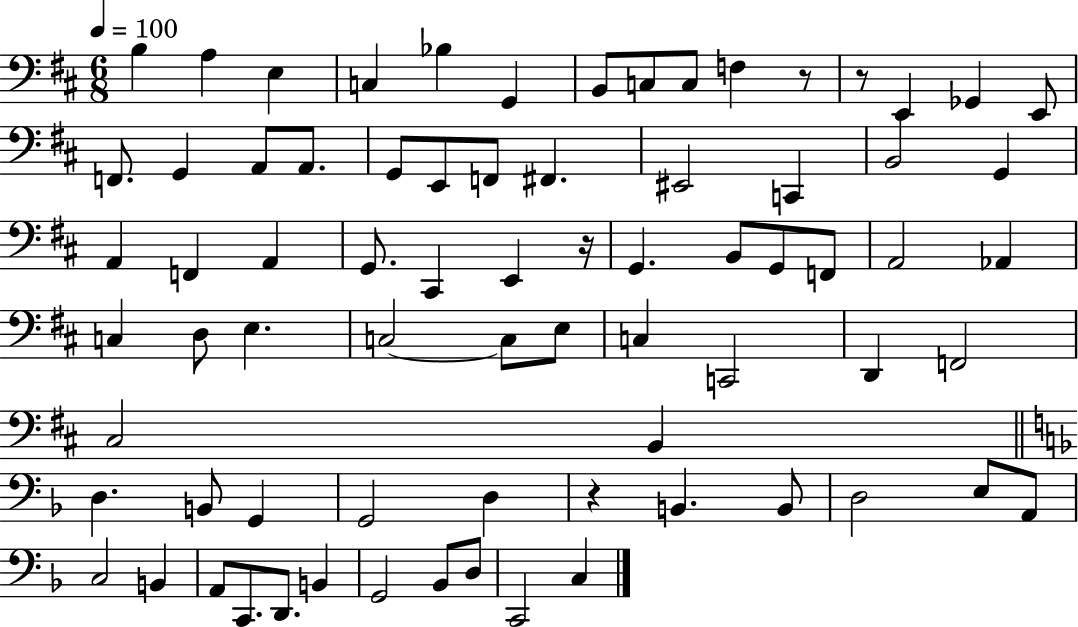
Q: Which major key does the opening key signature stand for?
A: D major